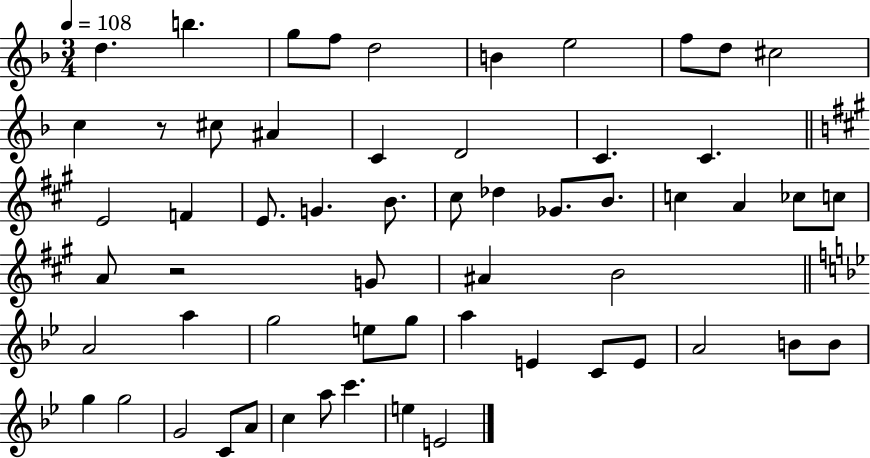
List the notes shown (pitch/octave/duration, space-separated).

D5/q. B5/q. G5/e F5/e D5/h B4/q E5/h F5/e D5/e C#5/h C5/q R/e C#5/e A#4/q C4/q D4/h C4/q. C4/q. E4/h F4/q E4/e. G4/q. B4/e. C#5/e Db5/q Gb4/e. B4/e. C5/q A4/q Cb5/e C5/e A4/e R/h G4/e A#4/q B4/h A4/h A5/q G5/h E5/e G5/e A5/q E4/q C4/e E4/e A4/h B4/e B4/e G5/q G5/h G4/h C4/e A4/e C5/q A5/e C6/q. E5/q E4/h